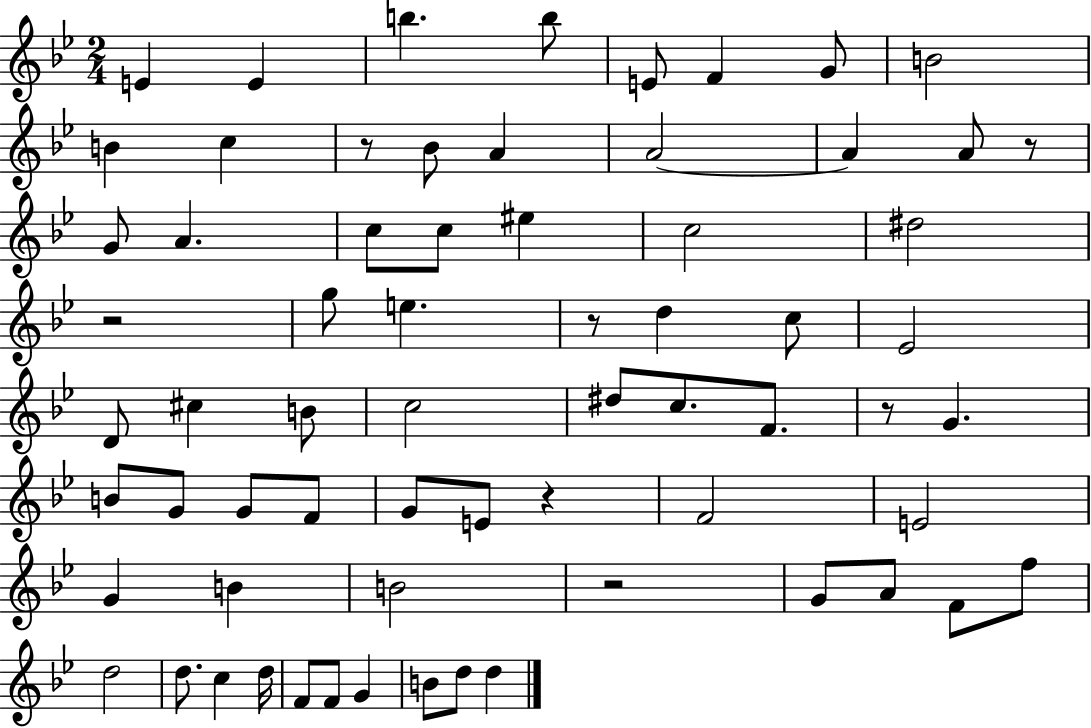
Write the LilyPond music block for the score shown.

{
  \clef treble
  \numericTimeSignature
  \time 2/4
  \key bes \major
  e'4 e'4 | b''4. b''8 | e'8 f'4 g'8 | b'2 | \break b'4 c''4 | r8 bes'8 a'4 | a'2~ | a'4 a'8 r8 | \break g'8 a'4. | c''8 c''8 eis''4 | c''2 | dis''2 | \break r2 | g''8 e''4. | r8 d''4 c''8 | ees'2 | \break d'8 cis''4 b'8 | c''2 | dis''8 c''8. f'8. | r8 g'4. | \break b'8 g'8 g'8 f'8 | g'8 e'8 r4 | f'2 | e'2 | \break g'4 b'4 | b'2 | r2 | g'8 a'8 f'8 f''8 | \break d''2 | d''8. c''4 d''16 | f'8 f'8 g'4 | b'8 d''8 d''4 | \break \bar "|."
}